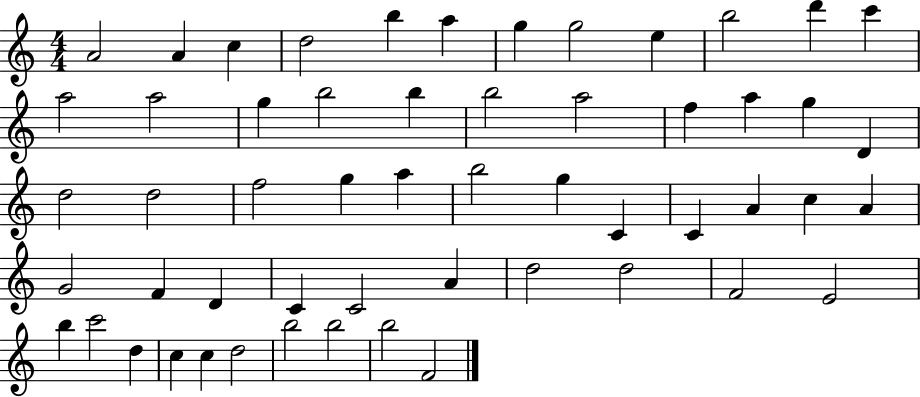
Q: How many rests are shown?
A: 0